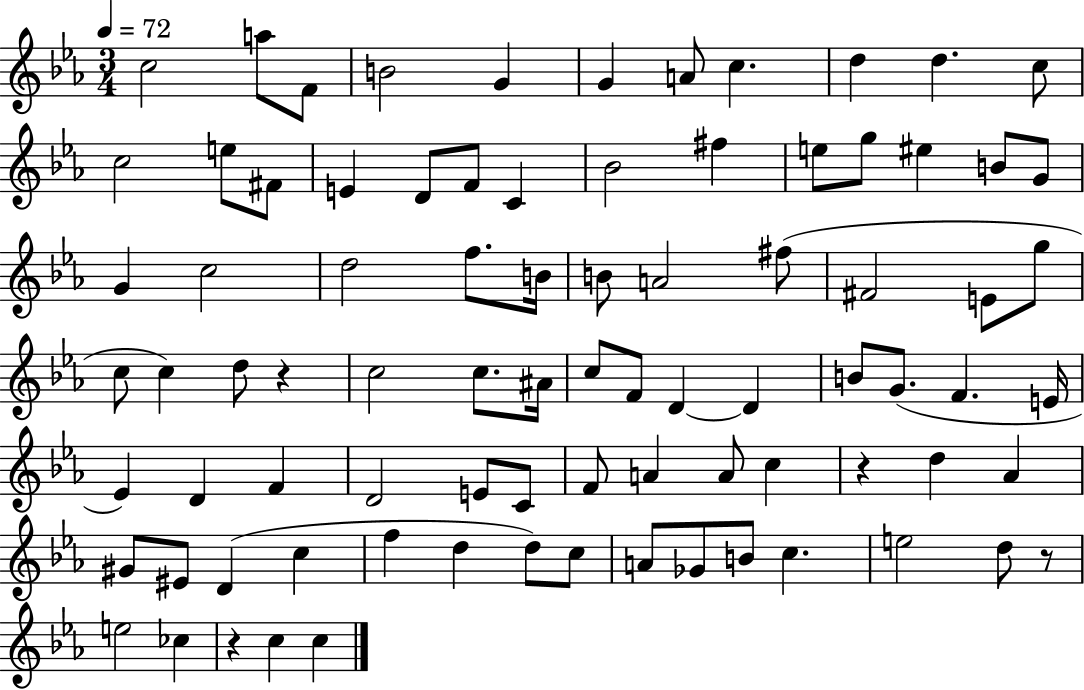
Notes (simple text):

C5/h A5/e F4/e B4/h G4/q G4/q A4/e C5/q. D5/q D5/q. C5/e C5/h E5/e F#4/e E4/q D4/e F4/e C4/q Bb4/h F#5/q E5/e G5/e E#5/q B4/e G4/e G4/q C5/h D5/h F5/e. B4/s B4/e A4/h F#5/e F#4/h E4/e G5/e C5/e C5/q D5/e R/q C5/h C5/e. A#4/s C5/e F4/e D4/q D4/q B4/e G4/e. F4/q. E4/s Eb4/q D4/q F4/q D4/h E4/e C4/e F4/e A4/q A4/e C5/q R/q D5/q Ab4/q G#4/e E#4/e D4/q C5/q F5/q D5/q D5/e C5/e A4/e Gb4/e B4/e C5/q. E5/h D5/e R/e E5/h Cb5/q R/q C5/q C5/q